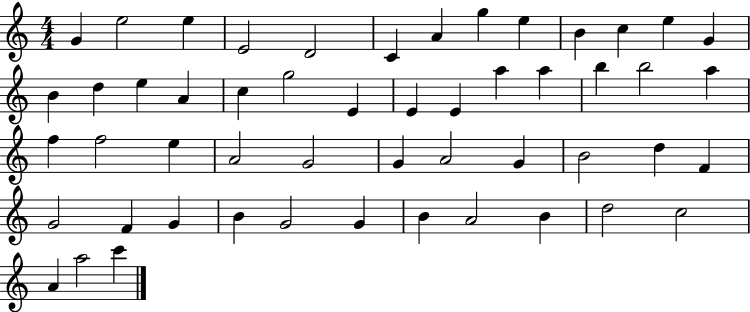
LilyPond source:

{
  \clef treble
  \numericTimeSignature
  \time 4/4
  \key c \major
  g'4 e''2 e''4 | e'2 d'2 | c'4 a'4 g''4 e''4 | b'4 c''4 e''4 g'4 | \break b'4 d''4 e''4 a'4 | c''4 g''2 e'4 | e'4 e'4 a''4 a''4 | b''4 b''2 a''4 | \break f''4 f''2 e''4 | a'2 g'2 | g'4 a'2 g'4 | b'2 d''4 f'4 | \break g'2 f'4 g'4 | b'4 g'2 g'4 | b'4 a'2 b'4 | d''2 c''2 | \break a'4 a''2 c'''4 | \bar "|."
}